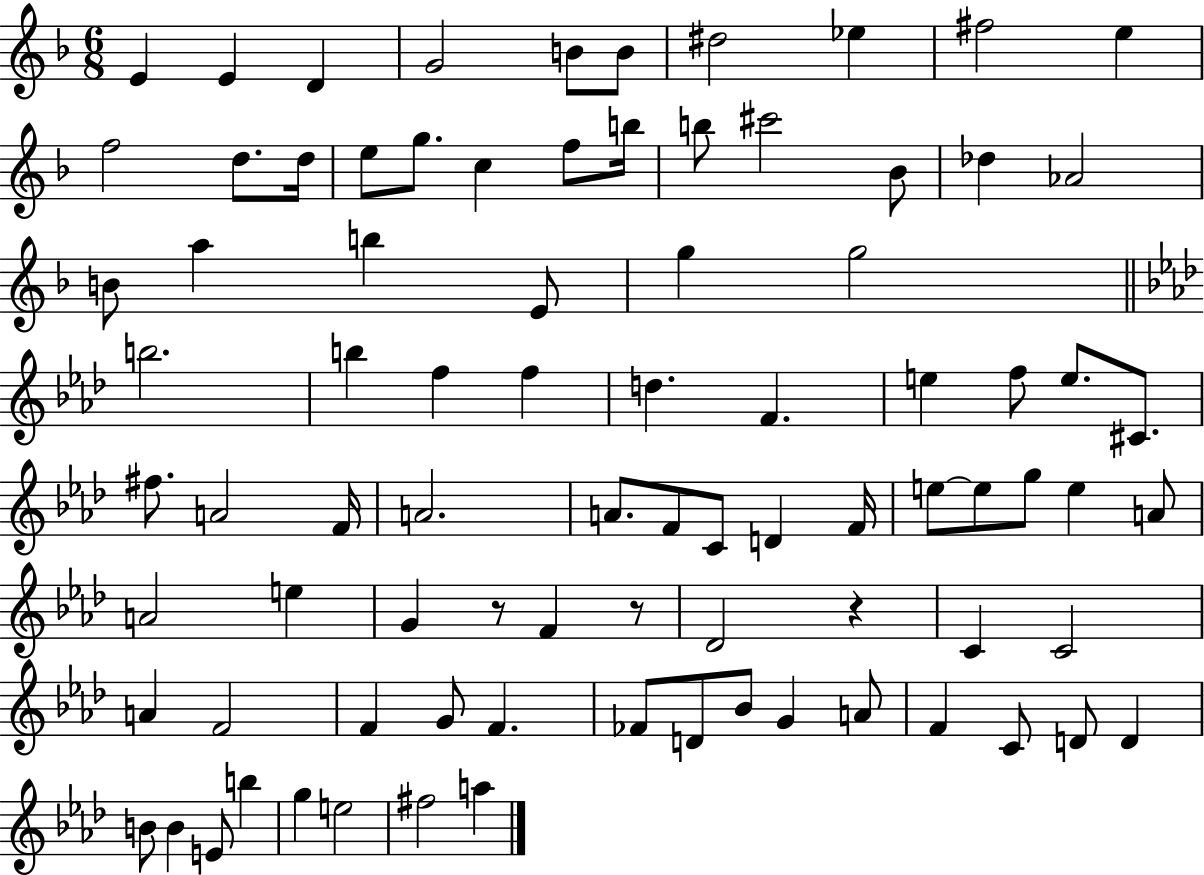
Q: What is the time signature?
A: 6/8